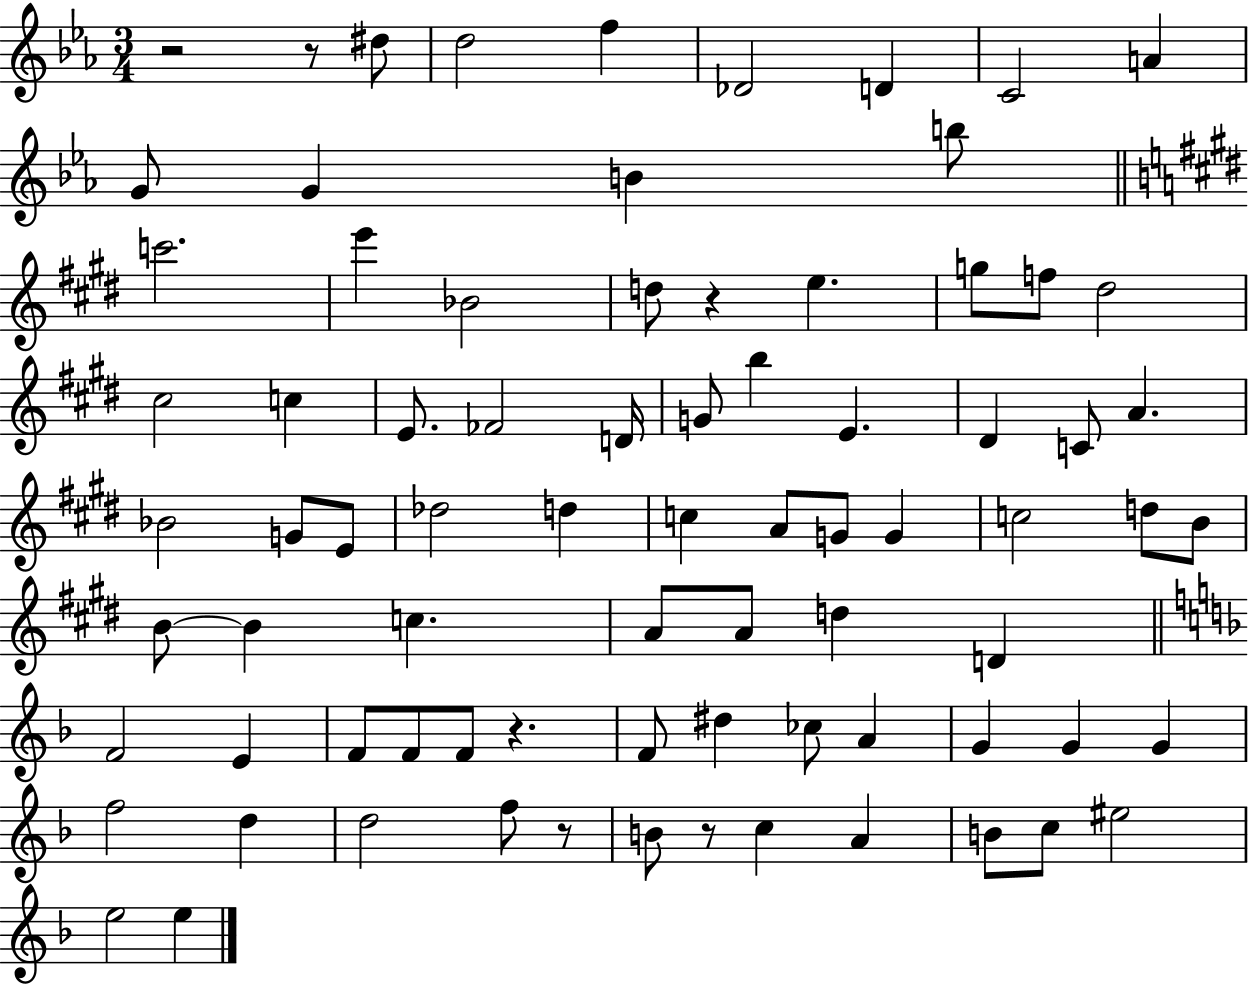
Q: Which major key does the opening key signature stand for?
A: Eb major